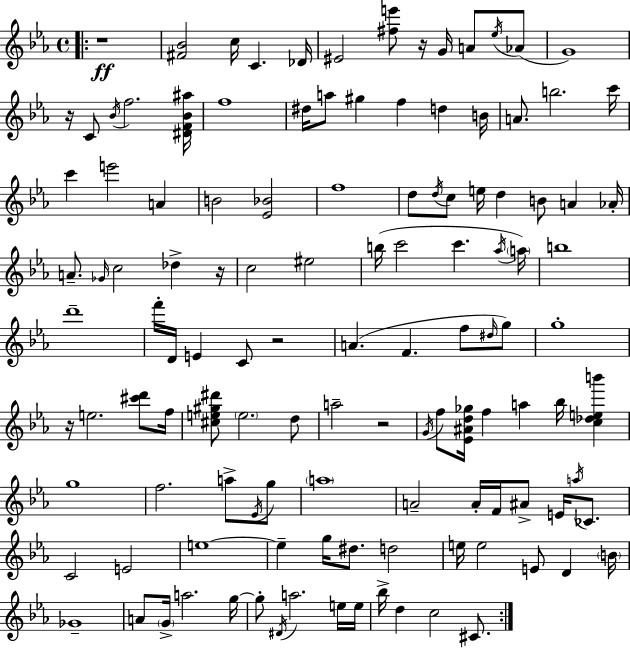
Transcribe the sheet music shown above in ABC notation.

X:1
T:
M:C
L:1/8
K:Cm
|: !ff!z8 | [^FB]4 c/2 C3 _D/2 | ^E4 [^f=e'] z/2 G/2 =A {/_e/2} (_A | G8) |
z/2 C {/B/2} f6 [^DFB^a]/2 | f8 | ^d/2 =a ^g2 f2 =d2 =B/2 | =A3/2 =b6 c'/2 |
c'2 =e'4 =A2 | =B4 [E_B]4 | f8 | d {/d/2} c =e/2 d2 =B =A2 ._A/2 |
!tenuto!=A3/2 {_G/2} c4 !accent!_d2 z/2 | c4 ^e4 | (=b/2 c'4 c'3 {/a/2} =a/2) | =b8 |
!tenuto!d'8 | .f'/2 D/2 =E2 C z4 | (=A3 F3 f {^d/2} g) | .g8 |
z/2 =e6 [^c'd'] f/2 | [^c=e^g^d'] =e6 =d | !tenuto!=a4 z4 | {/G/2} f [E^Ad_g]/2 f2 =a2 b/2 [c_d=e=b']2 |
g8 | f6 !accent!=a {/E/2} g | =a8 | !tenuto!=A4 .=A/2 F/2 !accent!^A =E/2 {/=a/2} _C3/2 |
C4 =E4 | =e8- | !tenuto!=e2 g/2 ^d3/2 =d4 | =e/2 =e4 =E D2 =B/2 |
!tenuto!_G8 | =A !accent!G/2 =a6 g/2- | .g {/^D/2} =a6 =e/2 =e/2 | !accent!b/2 d2 c4 ^C3/2 :|